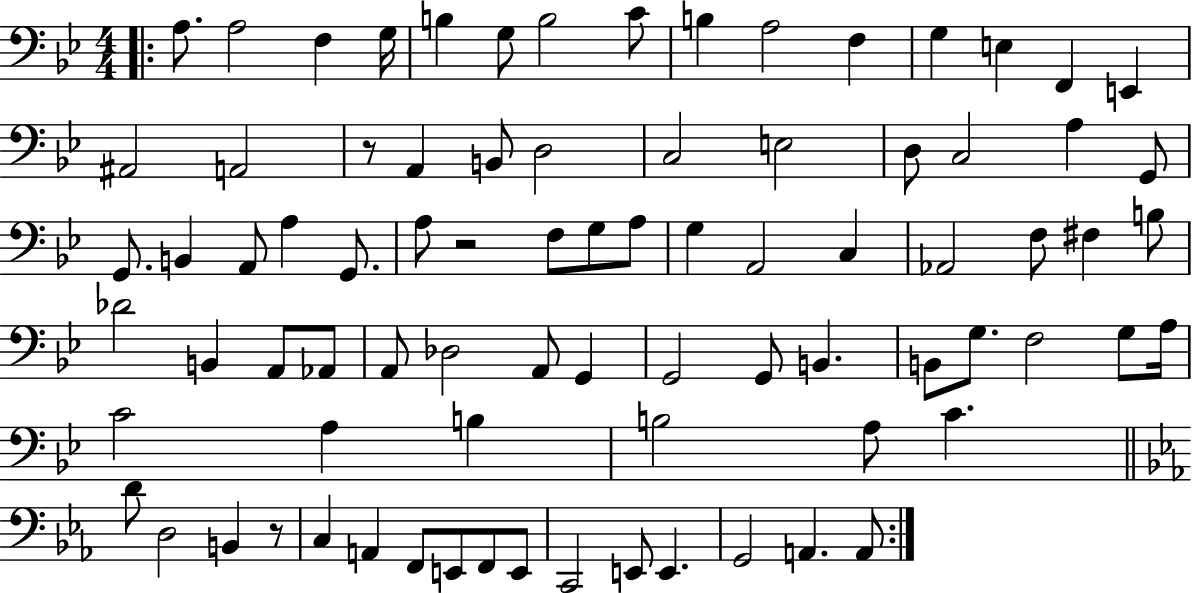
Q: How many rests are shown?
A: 3